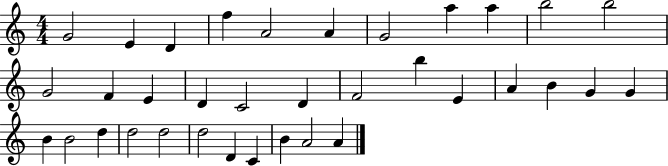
G4/h E4/q D4/q F5/q A4/h A4/q G4/h A5/q A5/q B5/h B5/h G4/h F4/q E4/q D4/q C4/h D4/q F4/h B5/q E4/q A4/q B4/q G4/q G4/q B4/q B4/h D5/q D5/h D5/h D5/h D4/q C4/q B4/q A4/h A4/q